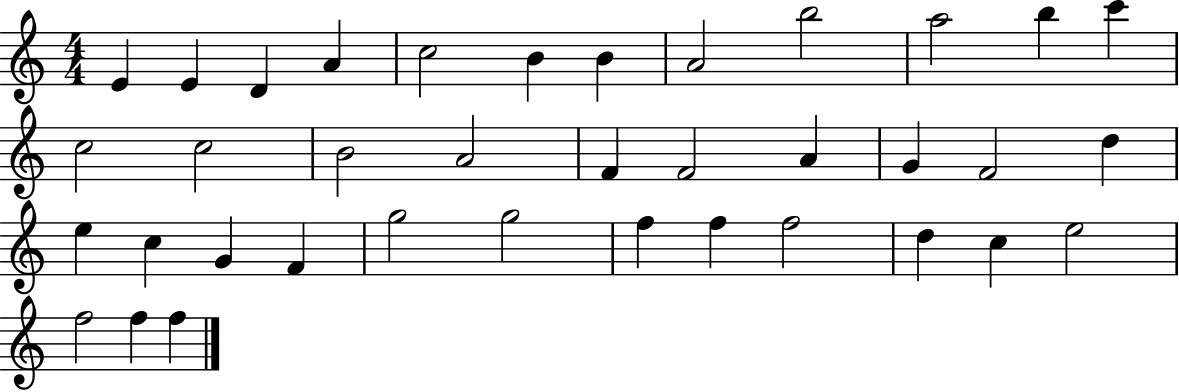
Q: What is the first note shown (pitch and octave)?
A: E4